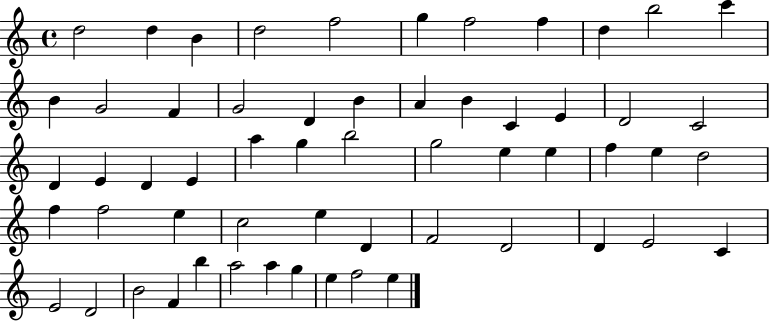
X:1
T:
M:C
L:1/8
K:C
d4 d2 B2 | d4 f4 | g2 f4 f2 | d2 b4 c'2 |
B2 G4 F2 | G4 D2 B2 | A2 B2 C2 E2 | D4 C4 |
D2 E2 D2 E2 | a2 g2 b4 | g4 e2 e2 | f2 e2 d4 |
f2 f4 e2 | c4 e2 D2 | F4 D4 | D2 E4 C2 |
E4 D4 | B4 F2 b2 | a4 a2 g2 | e2 f4 e2 |]